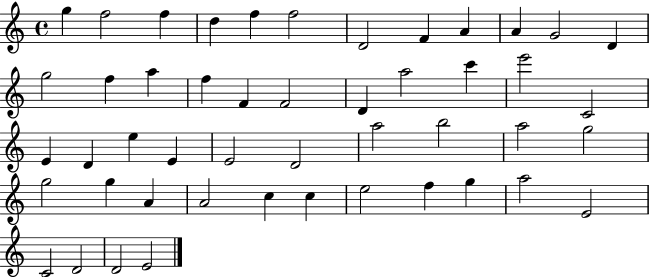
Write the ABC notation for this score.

X:1
T:
M:C
L:1/8
K:C
g2 f4 f2 | d2 f2 f4 | D4 F2 A2 | A2 G4 D2 |
g4 f2 a2 | f2 F2 F4 | D2 a4 c'2 | e'4 C4 |
E2 D2 e2 E2 | E4 D4 | a4 b4 | a4 g4 |
g4 g2 A2 | A4 c2 c2 | e4 f2 g2 | a4 E4 |
C4 D4 | D4 E4 |]